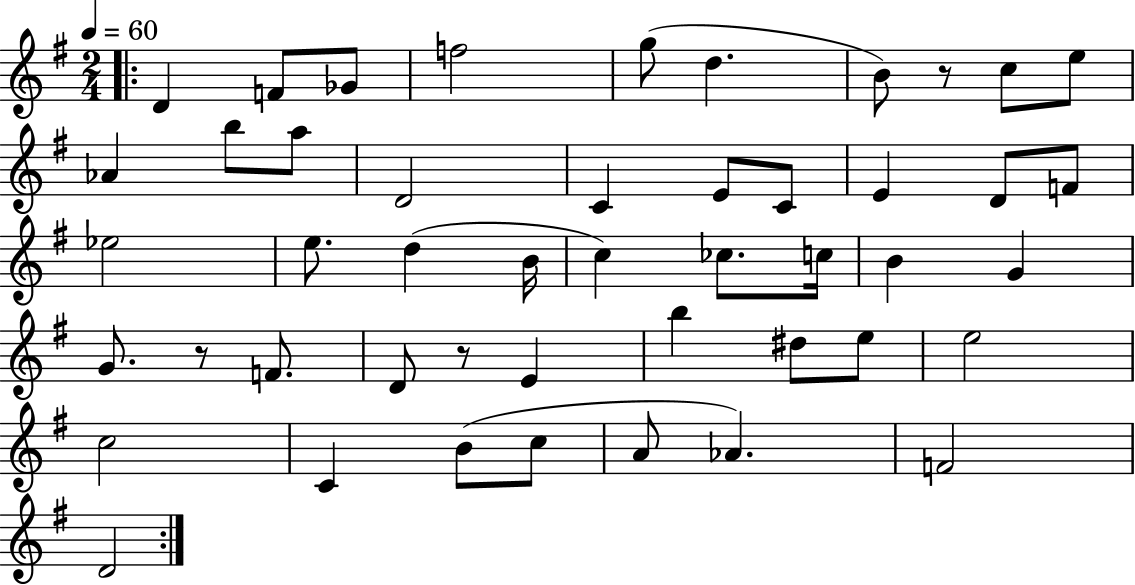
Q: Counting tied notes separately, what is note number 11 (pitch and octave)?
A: B5